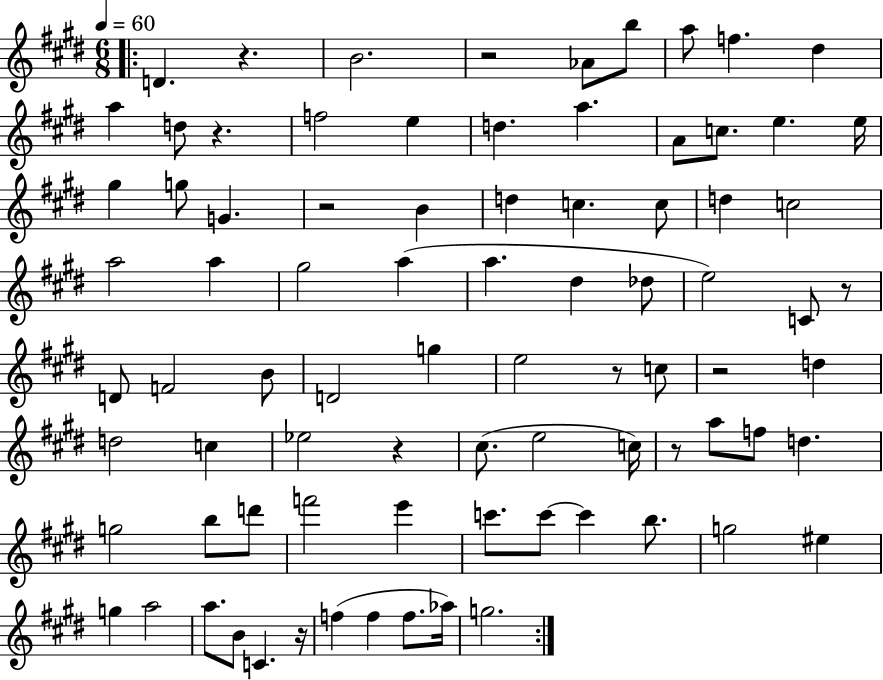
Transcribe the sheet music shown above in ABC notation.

X:1
T:
M:6/8
L:1/8
Q:1/4=60
K:E
|: =D3 z3 | B6 | z4 _A b | a =f3 d2 |
a2 =d z3 | =f4 e2 | =d3 a3 | A =c3/2 e3 e/2 |
g2 =g =G3 | z4 B2 | =d2 =c3 =c | =d2 =c4 |
a4 a2 | g4 (a2 | a3 d2 _d | e4) =C z |
=D =F4 B | =D4 =g2 | e4 z =c | z4 =d2 |
=d4 =c2 | _e4 z2 | (c3/2 e4 =c/2) | z a =f =d3 |
=g4 b =d' | =f'4 e'2 | =c'3/2 =c'- =c'2 b3/2 | =g4 ^e2 |
=g2 a4 | a3/2 B =C3 z/2 | (=f2 =f2 =f3/2 _a/2) | =g6 :|